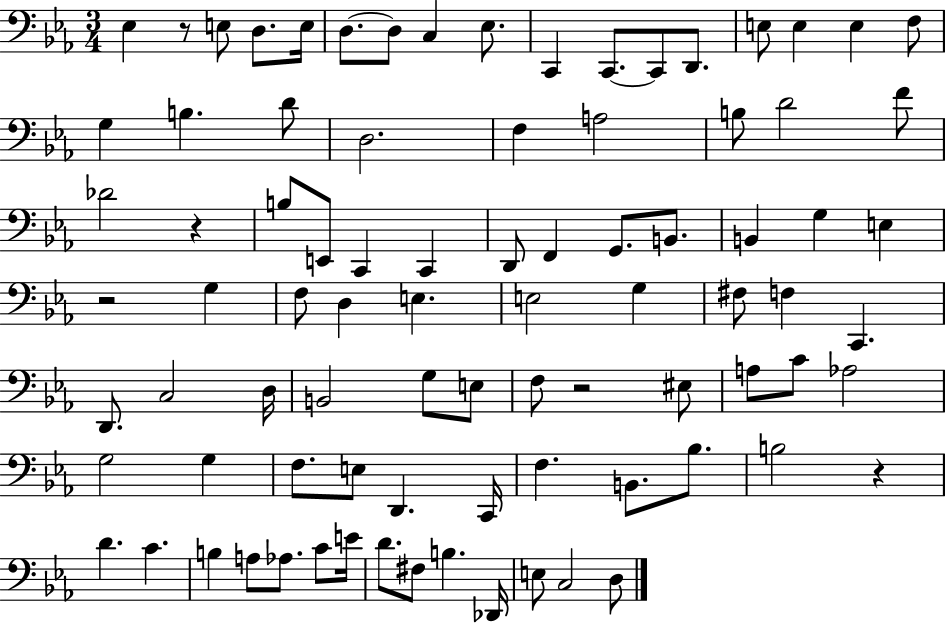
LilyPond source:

{
  \clef bass
  \numericTimeSignature
  \time 3/4
  \key ees \major
  ees4 r8 e8 d8. e16 | d8.~ d8 c4 ees8. | c,4 c,8.~ c,8 d,8. | e8 e4 e4 f8 | \break g4 b4. d'8 | d2. | f4 a2 | b8 d'2 f'8 | \break des'2 r4 | b8 e,8 c,4 c,4 | d,8 f,4 g,8. b,8. | b,4 g4 e4 | \break r2 g4 | f8 d4 e4. | e2 g4 | fis8 f4 c,4. | \break d,8. c2 d16 | b,2 g8 e8 | f8 r2 eis8 | a8 c'8 aes2 | \break g2 g4 | f8. e8 d,4. c,16 | f4. b,8. bes8. | b2 r4 | \break d'4. c'4. | b4 a8 aes8. c'8 e'16 | d'8. fis8 b4. des,16 | e8 c2 d8 | \break \bar "|."
}